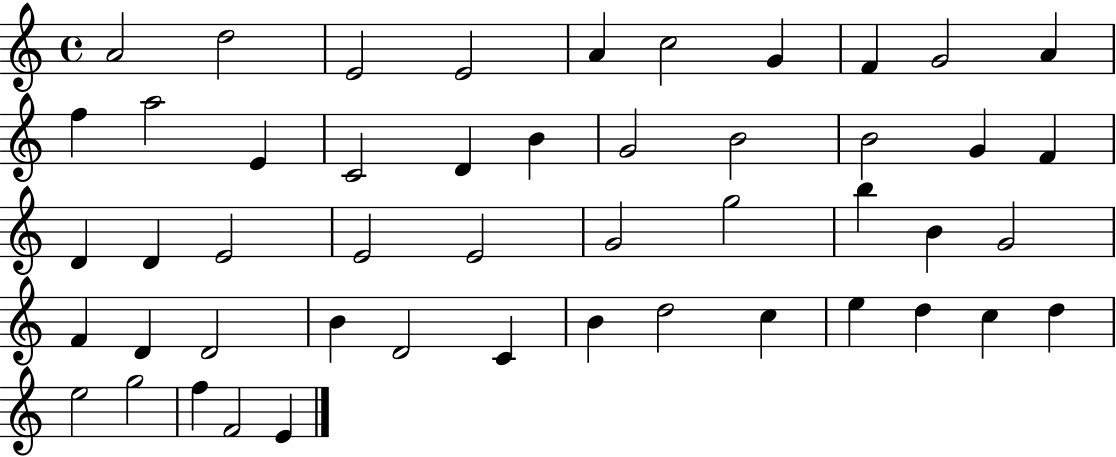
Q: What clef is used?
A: treble